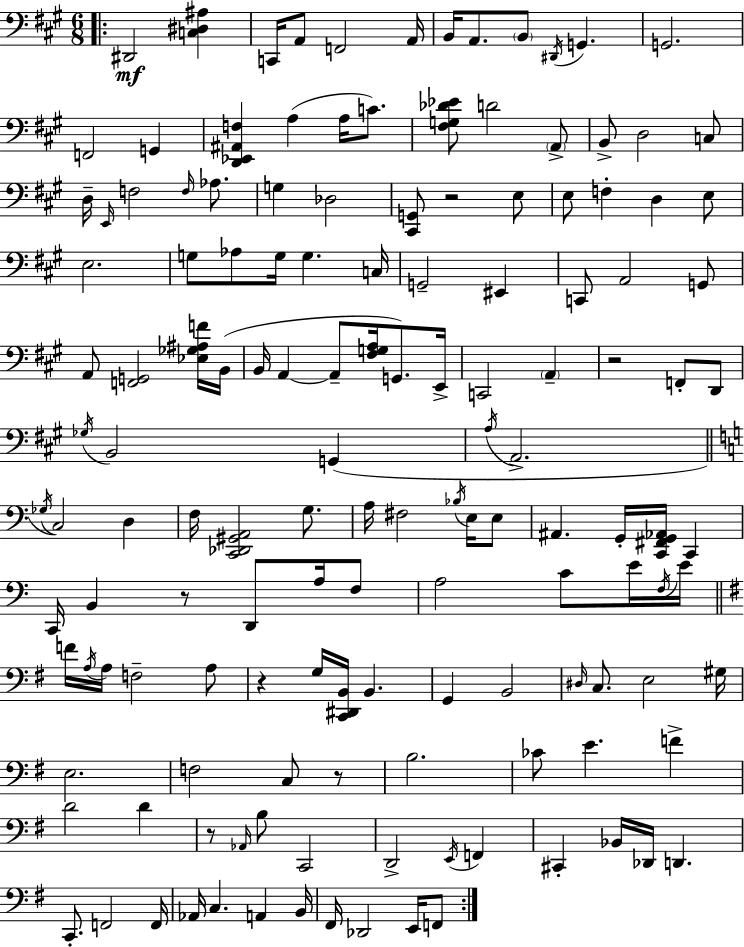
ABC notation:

X:1
T:
M:6/8
L:1/8
K:A clef=bass
|: !mf!^D,,4 [=C,^D,^A,]2 | =C,,/2 A,, =F,,4 A,,/2 | B,,/2 A,,3/2 B,, {/^D,,/2} =G,,3 | =G,,6 |
=F,,4 =G,,2 | [D,,_E,,^A,,=F,]2 (=A,2 =A,/2 =C3/2) | [F,=G,_D_E] =D4 !accent!A,, | !accent!B,, D,4 =C, |
!tenuto!D,/2 {E,,/2} =F,4 {=F,/2} _A,3/2 | =G,2 _D,4 | [C,,=G,,] z4 E, | E, .=F,2 D,2 E, |
E,6 | =G, _A, =G,/2 =G,3 =C,/2 | !tenuto!=G,,4 ^E,,2 | =C,, A,,4 =G,, |
A,, [=F,,=G,,]4 [_E,_G,^A,=F]/2 (B,,/2 | B,,/2 A,,2- !tenuto!A,, [F,=G,A,]/2 =G,,3/2) !accent!E,,/2 | =C,,4 !tenuto!A,,2 | z4 .=F,, D,, |
{/_G,/2} B,,4 (=G,,2 | {/A,/2} !accent!A,,6 ||
K:Am clef=bass
{/_G,/2} C,4) D,2 | F,/2 [C,,_D,,^G,,A,,]4 =G,3/2 | A,/2 ^F,4 {/_B,/2} E,/2 E, | ^A,,3 .G,,/2 [C,,^F,,G,,_A,,]/2 C,,2 |
C,,/2 B,,2 z D,, A,/2 F, | A,4 C E/2 {/F,/2} E/2 ||
K:G clef=bass
=F/2 {/A,/2} A,/2 !tenuto!=F,4 A, | z2 G,/2 [C,,^D,,B,,]/2 B,,3 | G,,2 B,,4 | {^D,/2} C,3/2 E,4 ^G,/2 |
E,6 | =F,4 C, z | B,6 | _C E3 !accent!=F2 |
D4 D2 | z {_A,,/2} B, C,,4 | !accent!D,,4 {/E,,/2} =F,,2 | .^C,,2 _B,,/2 _D,,/2 =D,,3 |
.C,,3/2 =F,,4 =F,,/2 | _A,,/2 C,3 =A,,2 B,,/2 | F,,/2 _D,,4 E,,/2 =F,, :|